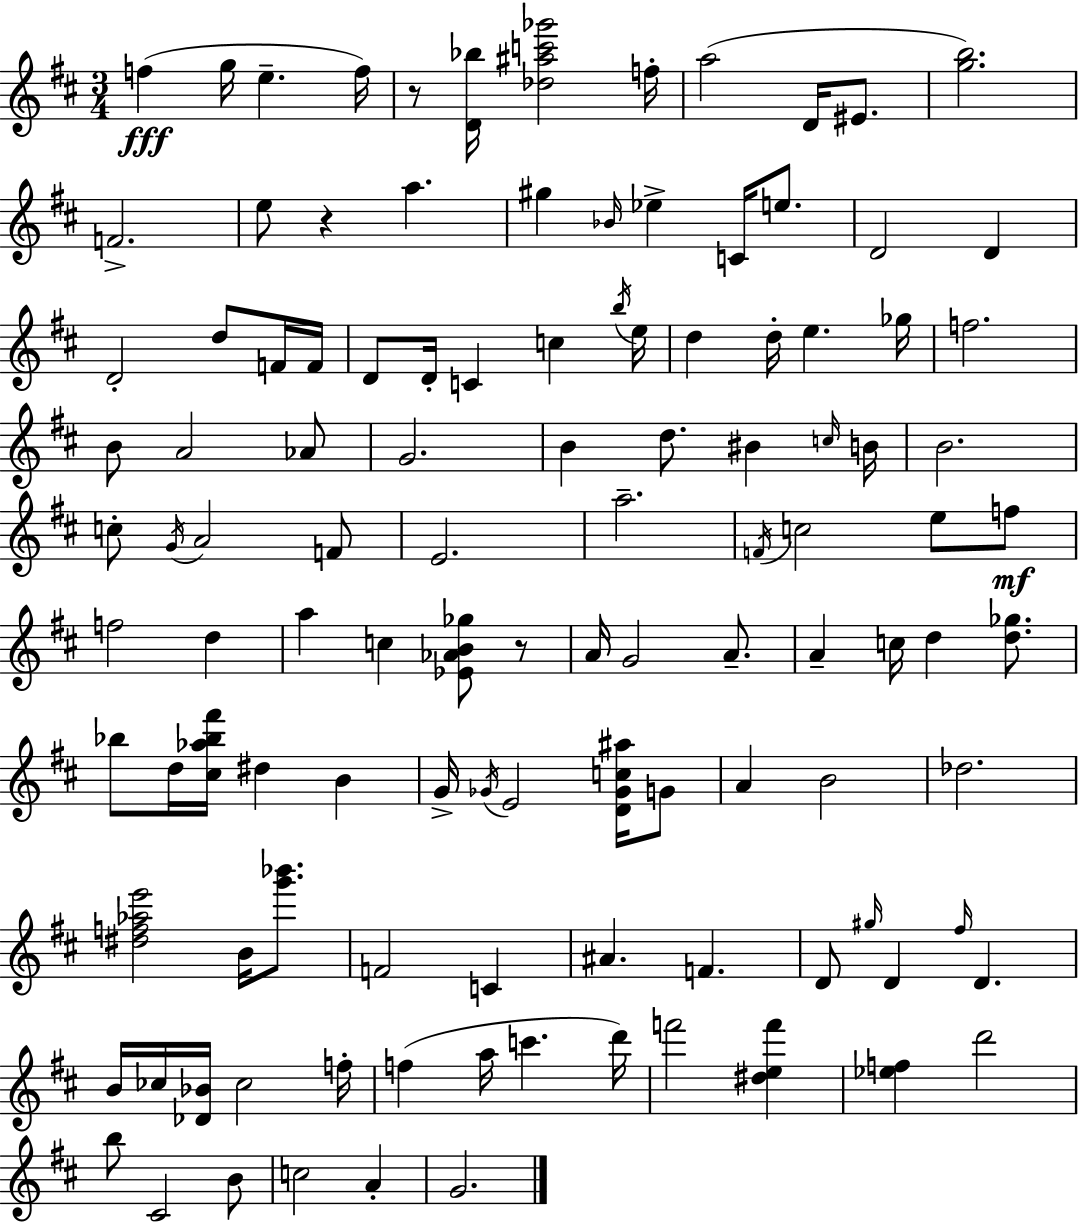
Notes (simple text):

F5/q G5/s E5/q. F5/s R/e [D4,Bb5]/s [Db5,A#5,C6,Gb6]/h F5/s A5/h D4/s E#4/e. [G5,B5]/h. F4/h. E5/e R/q A5/q. G#5/q {Bb4/s} Eb5/q C4/s E5/e. D4/h D4/q D4/h D5/e F4/s F4/s D4/e D4/s C4/q C5/q {B5/s} E5/s D5/q D5/s E5/q. Gb5/s F5/h. B4/e A4/h Ab4/e G4/h. B4/q D5/e. B#4/q {C5/s} B4/s B4/h. C5/e {G4/s} A4/h F4/e E4/h. A5/h. {F4/s} C5/h E5/e F5/e F5/h D5/q A5/q C5/q [Eb4,Ab4,B4,Gb5]/e R/e A4/s G4/h A4/e. A4/q C5/s D5/q [D5,Gb5]/e. Bb5/e D5/s [C#5,Ab5,Bb5,F#6]/s D#5/q B4/q G4/s {Gb4/s} E4/h [D4,Gb4,C5,A#5]/s G4/e A4/q B4/h Db5/h. [D#5,F5,Ab5,E6]/h B4/s [G6,Bb6]/e. F4/h C4/q A#4/q. F4/q. D4/e {G#5/s} D4/q {F#5/s} D4/q. B4/s Cb5/s [Db4,Bb4]/s Cb5/h F5/s F5/q A5/s C6/q. D6/s F6/h [D#5,E5,F6]/q [Eb5,F5]/q D6/h B5/e C#4/h B4/e C5/h A4/q G4/h.